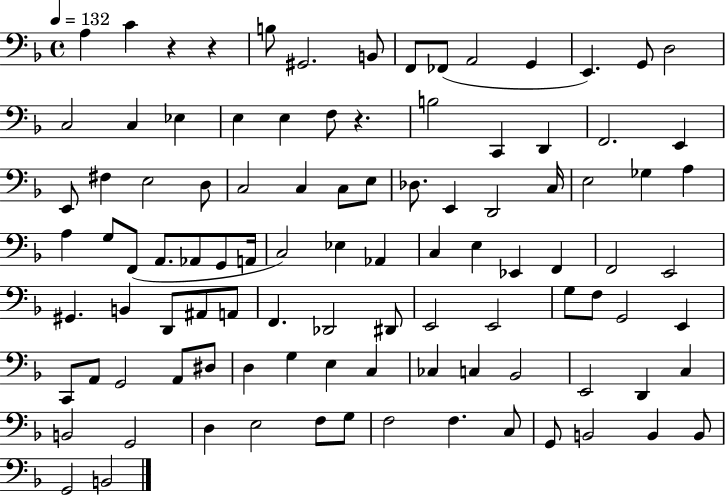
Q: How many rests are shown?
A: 3